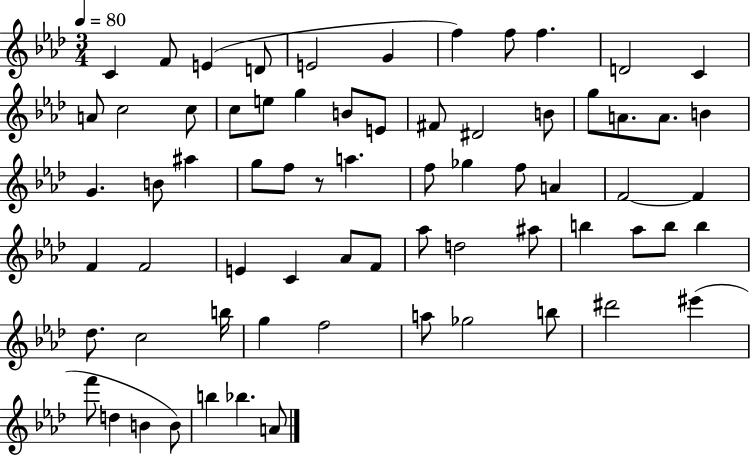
{
  \clef treble
  \numericTimeSignature
  \time 3/4
  \key aes \major
  \tempo 4 = 80
  c'4 f'8 e'4( d'8 | e'2 g'4 | f''4) f''8 f''4. | d'2 c'4 | \break a'8 c''2 c''8 | c''8 e''8 g''4 b'8 e'8 | fis'8 dis'2 b'8 | g''8 a'8. a'8. b'4 | \break g'4. b'8 ais''4 | g''8 f''8 r8 a''4. | f''8 ges''4 f''8 a'4 | f'2~ f'4 | \break f'4 f'2 | e'4 c'4 aes'8 f'8 | aes''8 d''2 ais''8 | b''4 aes''8 b''8 b''4 | \break des''8. c''2 b''16 | g''4 f''2 | a''8 ges''2 b''8 | dis'''2 eis'''4( | \break f'''8 d''4 b'4 b'8) | b''4 bes''4. a'8 | \bar "|."
}